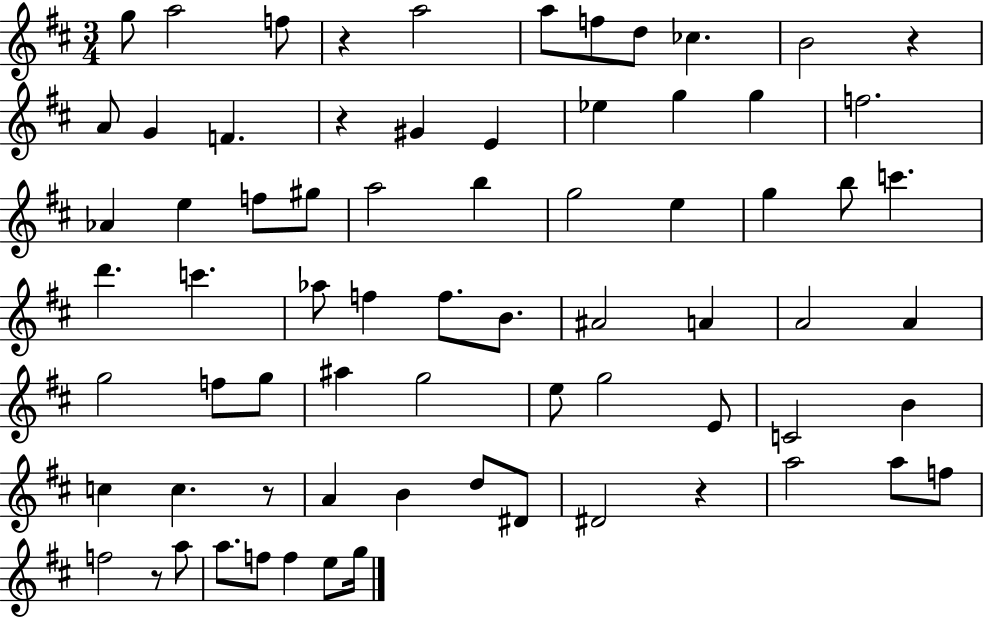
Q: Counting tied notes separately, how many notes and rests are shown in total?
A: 72